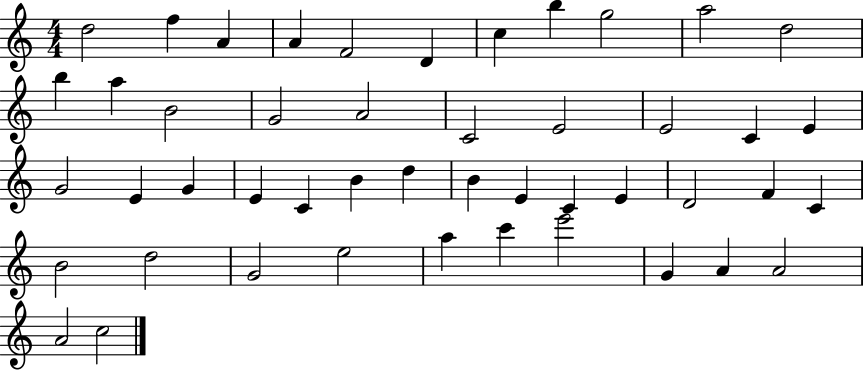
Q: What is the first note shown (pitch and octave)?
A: D5